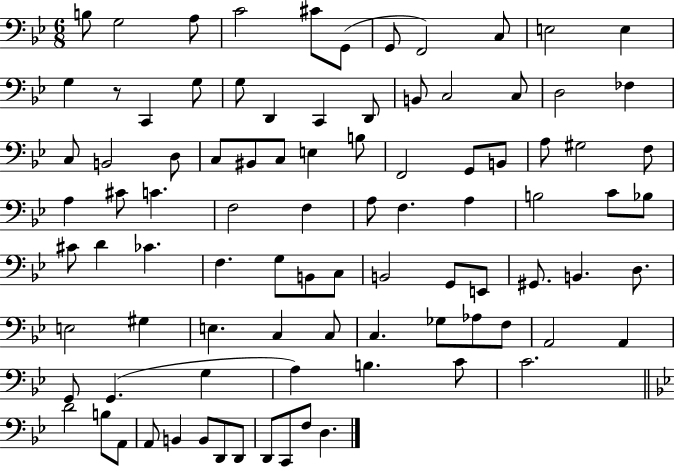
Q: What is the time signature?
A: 6/8